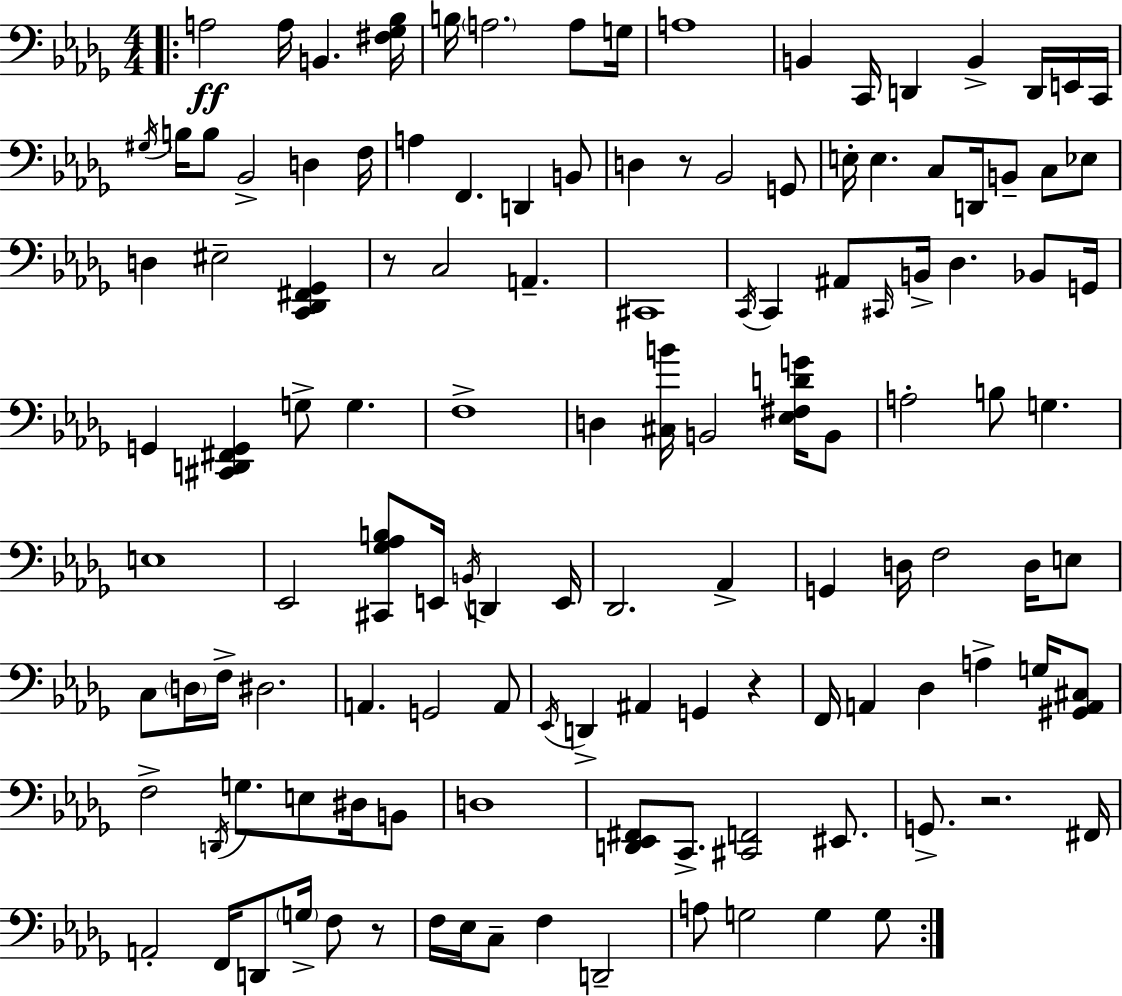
A3/h A3/s B2/q. [F#3,Gb3,Bb3]/s B3/s A3/h. A3/e G3/s A3/w B2/q C2/s D2/q B2/q D2/s E2/s C2/s {G#3/s} B3/s B3/e Bb2/h D3/q F3/s A3/q F2/q. D2/q B2/e D3/q R/e Bb2/h G2/e E3/s E3/q. C3/e D2/s B2/e C3/e Eb3/e D3/q E#3/h [C2,Db2,F#2,Gb2]/q R/e C3/h A2/q. C#2/w {C2/s} C2/q A#2/e {C#2/s} B2/s Db3/q. Bb2/e G2/s G2/q [C#2,D2,F#2,G2]/q G3/e G3/q. F3/w D3/q [C#3,B4]/s B2/h [Eb3,F#3,D4,G4]/s B2/e A3/h B3/e G3/q. E3/w Eb2/h [C#2,Gb3,Ab3,B3]/e E2/s {B2/s} D2/q E2/s Db2/h. Ab2/q G2/q D3/s F3/h D3/s E3/e C3/e D3/s F3/s D#3/h. A2/q. G2/h A2/e {Eb2/s} D2/q A#2/q G2/q R/q F2/s A2/q Db3/q A3/q G3/s [G#2,A2,C#3]/e F3/h {D2/s} G3/e. E3/e D#3/s B2/e D3/w [D2,Eb2,F#2]/e C2/e. [C#2,F2]/h E#2/e. G2/e. R/h. F#2/s A2/h F2/s D2/e G3/s F3/e R/e F3/s Eb3/s C3/e F3/q D2/h A3/e G3/h G3/q G3/e